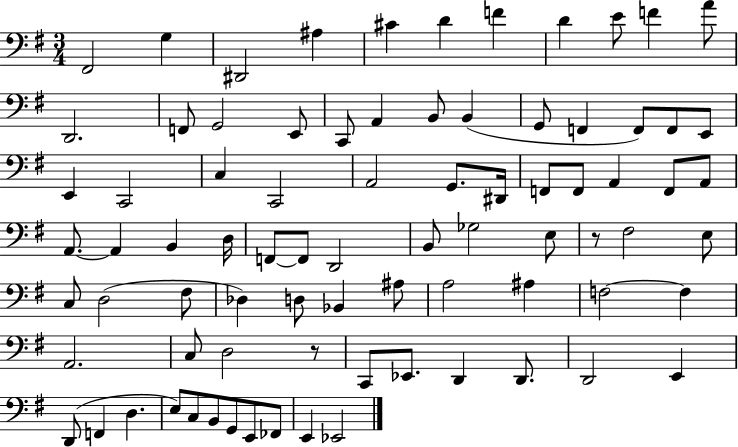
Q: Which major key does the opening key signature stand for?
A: G major